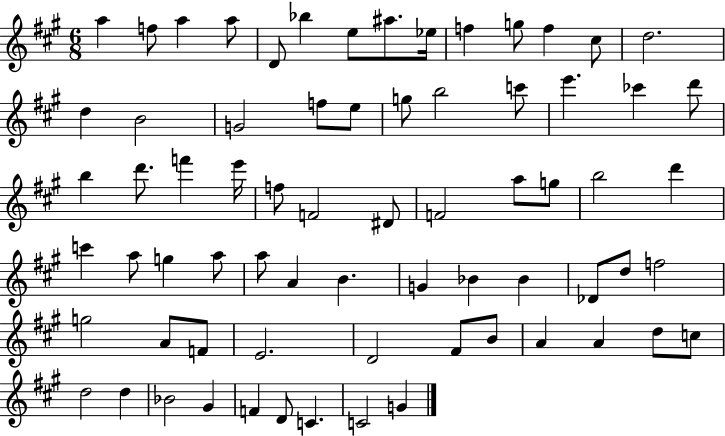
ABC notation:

X:1
T:
M:6/8
L:1/8
K:A
a2 =f a2 a | D _b2 e ^a3/2 _e/2 | =f2 =g =f2 c | d6 |
d2 B4 | =G4 =f e | =g b4 =c' | e'3 _c'2 d' |
b2 d'3/2 =f'2 e'/2 | =f =F4 ^D | =F4 a =g | b4 d'2 |
=c'2 a =g2 a | a A2 B3 | =G2 _B2 _B2 | _D =d =f4 |
=g4 A =F | E6 | D4 F B | A2 A2 d =c |
d4 d2 | _B4 G2 | =F2 D =C3 | =C4 =G2 |]